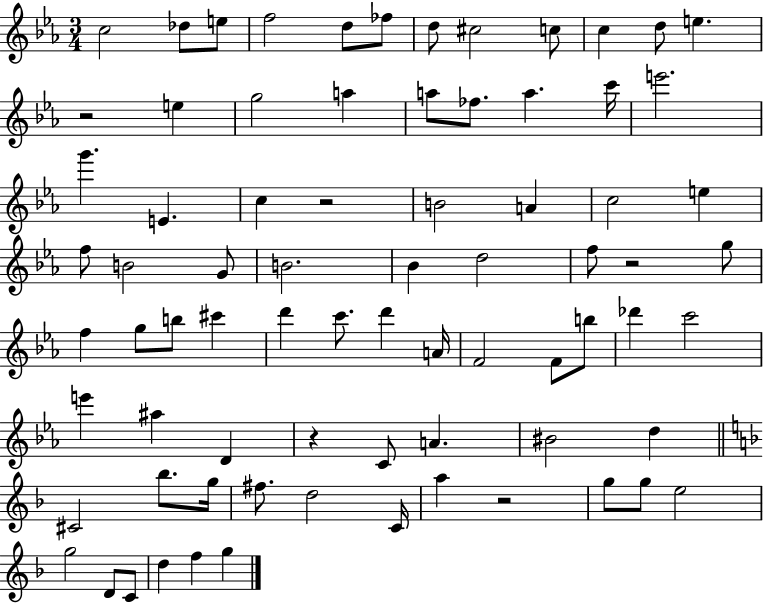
C5/h Db5/e E5/e F5/h D5/e Fb5/e D5/e C#5/h C5/e C5/q D5/e E5/q. R/h E5/q G5/h A5/q A5/e Fb5/e. A5/q. C6/s E6/h. G6/q. E4/q. C5/q R/h B4/h A4/q C5/h E5/q F5/e B4/h G4/e B4/h. Bb4/q D5/h F5/e R/h G5/e F5/q G5/e B5/e C#6/q D6/q C6/e. D6/q A4/s F4/h F4/e B5/e Db6/q C6/h E6/q A#5/q D4/q R/q C4/e A4/q. B#4/h D5/q C#4/h Bb5/e. G5/s F#5/e. D5/h C4/s A5/q R/h G5/e G5/e E5/h G5/h D4/e C4/e D5/q F5/q G5/q